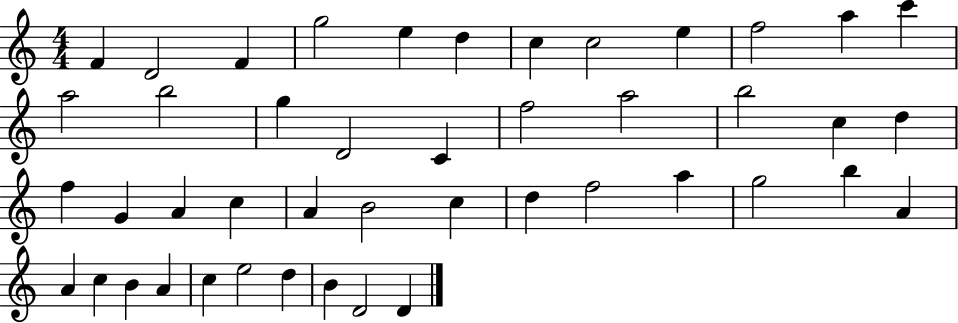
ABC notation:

X:1
T:
M:4/4
L:1/8
K:C
F2 D4 F2 | g4 e2 d2 | c2 c4 e2 | f4 a2 c'2 |
a4 b4 | g2 D4 C2 | f4 a4 | b4 c2 d2 |
f2 G2 A2 c2 | A2 B4 c2 | d2 f4 a2 | g4 b2 A2 |
A2 c2 B2 A2 | c2 e4 d2 | B2 D4 D2 |]